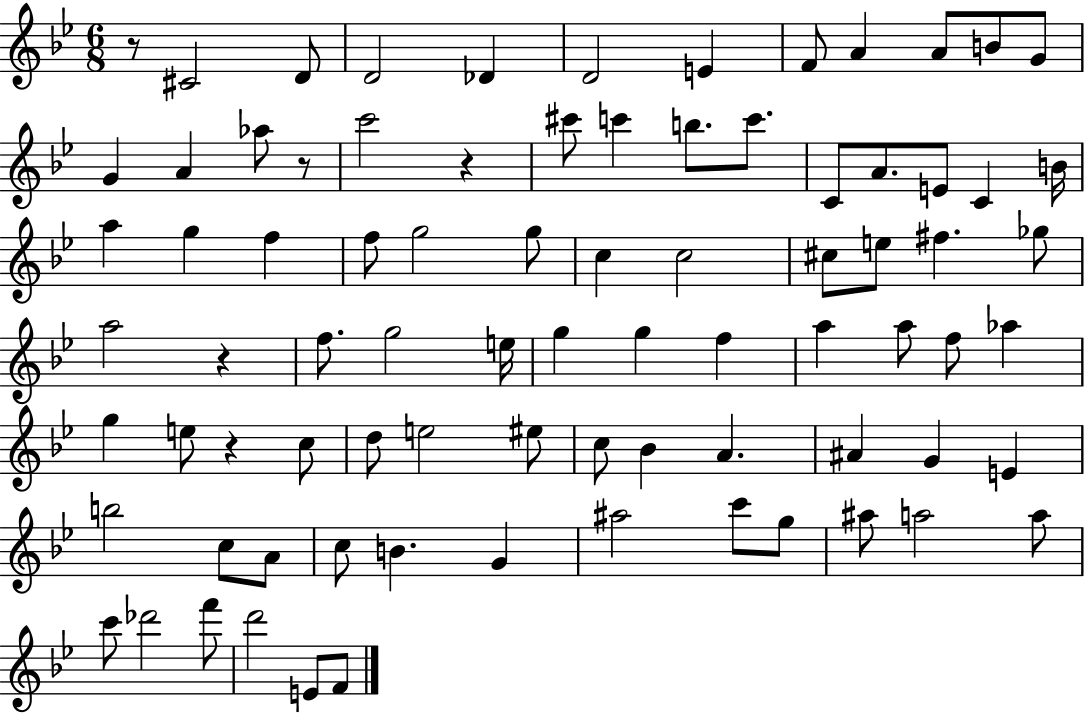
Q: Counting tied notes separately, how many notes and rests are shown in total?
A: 82